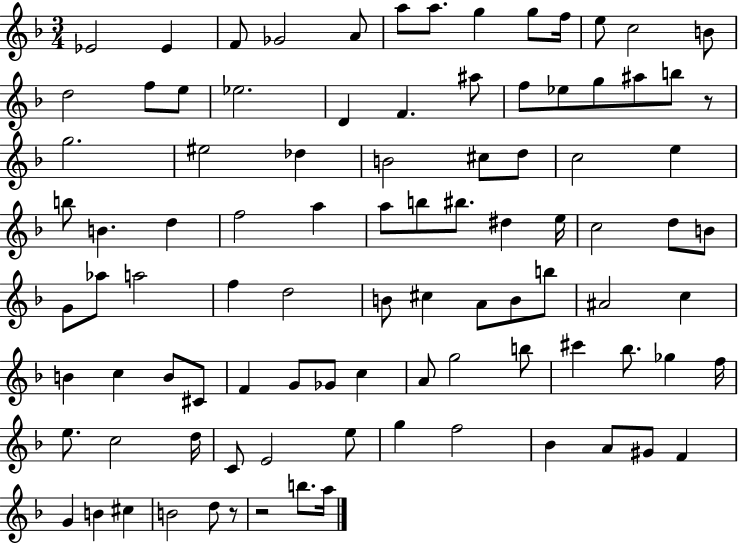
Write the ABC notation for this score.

X:1
T:
M:3/4
L:1/8
K:F
_E4 _E2 | F _G4 A | a a3/2 g2 g f/2 | e c4 =B |
d4 f e | _e6 | D2 F3 ^a | f _e g ^a =b z |
g6 | ^e4 _d2 | =B4 ^c d | c4 e2 |
=b =B3 d2 | f4 a2 | a =b ^b3/2 ^d2 e/2 | c4 d =B |
G _a =a4 | f2 d4 | =B ^c2 A =B =b | ^A4 c2 |
=B2 c2 =B ^C | F2 G _G c2 | A g4 =b | ^c'2 b3/2 _g2 f/2 |
e3/2 c4 d/2 | C E4 e | g2 f4 | B2 A ^G F2 |
G2 =B2 ^c2 | =B4 d z | z4 =b3/2 a/2 |]